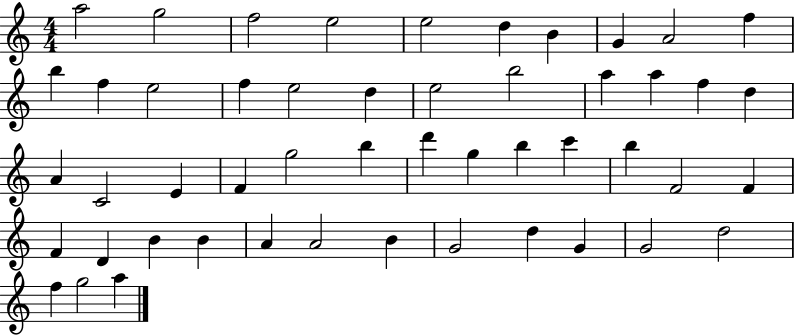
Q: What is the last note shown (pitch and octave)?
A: A5